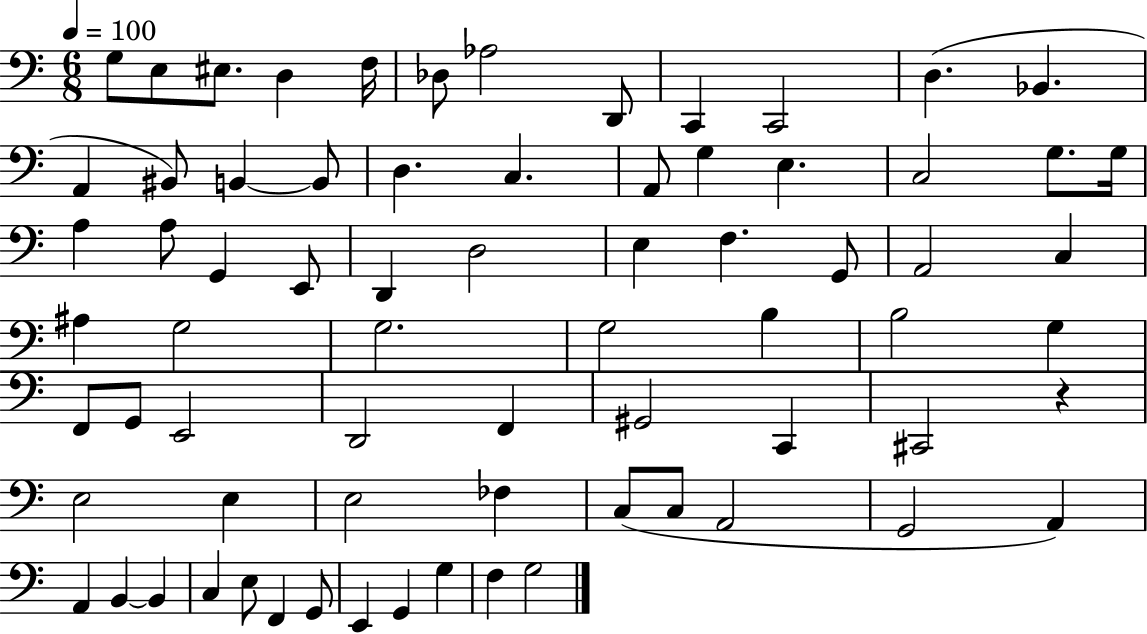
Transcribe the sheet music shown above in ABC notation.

X:1
T:
M:6/8
L:1/8
Q:1/4=100
K:C clef=bass
G, E, ^E,3/2 D,2 F,/2 | _D, _A,4 =D,, | C,,2 C,,4 | (D,3 _B,,3 |
A,,2 ^B,,) =B,,2- =B,, | D,3 C,3 | A,, G,2 E,3 | C,4 G,3/2 G,/2 |
A,2 A, G,,2 E,, | D,,2 D,4 | E,2 F,3 G,, | A,,4 C,2 |
^A,2 G,4 | G,6 | G,4 B,2 | B,4 G,2 |
F,, G,, E,,4 | D,,4 F,,2 | ^G,,4 C,,2 | ^C,,4 z2 |
E,4 E,2 | E,4 _F,2 | (C, C, A,,4 | G,,4 A,,2) |
A,,2 B,,2- B,,2 | C,2 E, F,,2 G,, | E,,2 G,,2 G,2 | F,2 G,4 |]